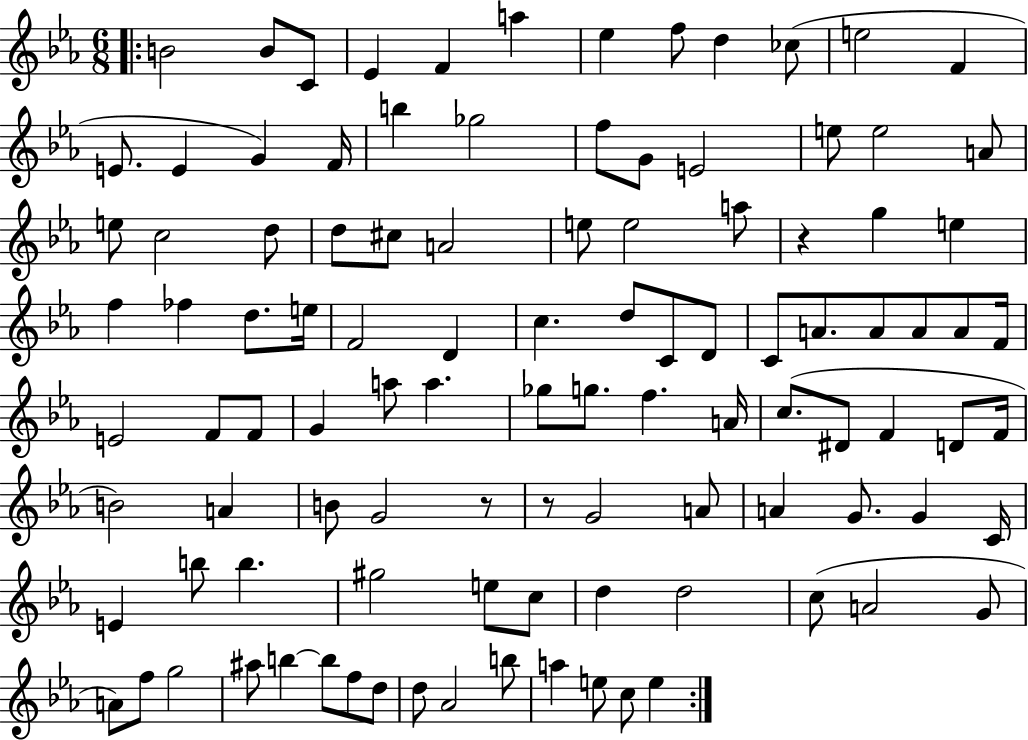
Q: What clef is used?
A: treble